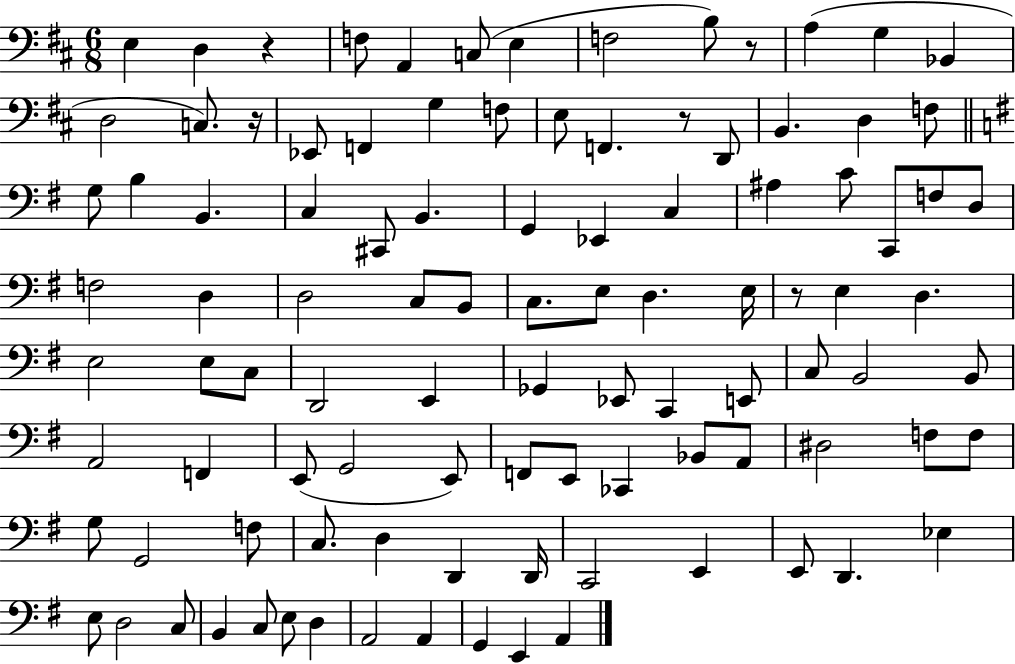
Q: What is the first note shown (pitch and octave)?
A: E3